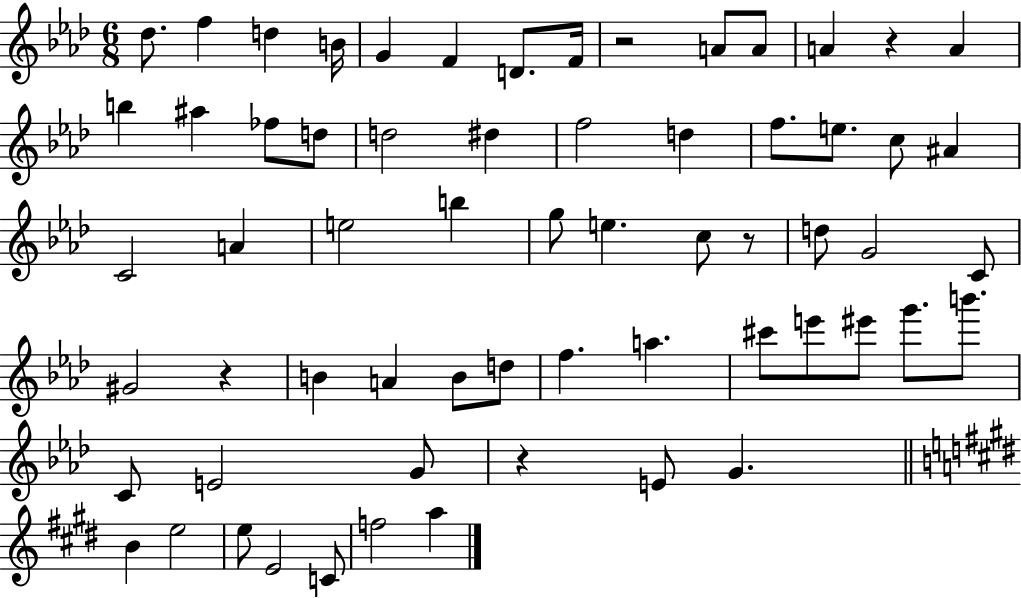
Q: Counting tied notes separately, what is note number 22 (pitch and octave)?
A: E5